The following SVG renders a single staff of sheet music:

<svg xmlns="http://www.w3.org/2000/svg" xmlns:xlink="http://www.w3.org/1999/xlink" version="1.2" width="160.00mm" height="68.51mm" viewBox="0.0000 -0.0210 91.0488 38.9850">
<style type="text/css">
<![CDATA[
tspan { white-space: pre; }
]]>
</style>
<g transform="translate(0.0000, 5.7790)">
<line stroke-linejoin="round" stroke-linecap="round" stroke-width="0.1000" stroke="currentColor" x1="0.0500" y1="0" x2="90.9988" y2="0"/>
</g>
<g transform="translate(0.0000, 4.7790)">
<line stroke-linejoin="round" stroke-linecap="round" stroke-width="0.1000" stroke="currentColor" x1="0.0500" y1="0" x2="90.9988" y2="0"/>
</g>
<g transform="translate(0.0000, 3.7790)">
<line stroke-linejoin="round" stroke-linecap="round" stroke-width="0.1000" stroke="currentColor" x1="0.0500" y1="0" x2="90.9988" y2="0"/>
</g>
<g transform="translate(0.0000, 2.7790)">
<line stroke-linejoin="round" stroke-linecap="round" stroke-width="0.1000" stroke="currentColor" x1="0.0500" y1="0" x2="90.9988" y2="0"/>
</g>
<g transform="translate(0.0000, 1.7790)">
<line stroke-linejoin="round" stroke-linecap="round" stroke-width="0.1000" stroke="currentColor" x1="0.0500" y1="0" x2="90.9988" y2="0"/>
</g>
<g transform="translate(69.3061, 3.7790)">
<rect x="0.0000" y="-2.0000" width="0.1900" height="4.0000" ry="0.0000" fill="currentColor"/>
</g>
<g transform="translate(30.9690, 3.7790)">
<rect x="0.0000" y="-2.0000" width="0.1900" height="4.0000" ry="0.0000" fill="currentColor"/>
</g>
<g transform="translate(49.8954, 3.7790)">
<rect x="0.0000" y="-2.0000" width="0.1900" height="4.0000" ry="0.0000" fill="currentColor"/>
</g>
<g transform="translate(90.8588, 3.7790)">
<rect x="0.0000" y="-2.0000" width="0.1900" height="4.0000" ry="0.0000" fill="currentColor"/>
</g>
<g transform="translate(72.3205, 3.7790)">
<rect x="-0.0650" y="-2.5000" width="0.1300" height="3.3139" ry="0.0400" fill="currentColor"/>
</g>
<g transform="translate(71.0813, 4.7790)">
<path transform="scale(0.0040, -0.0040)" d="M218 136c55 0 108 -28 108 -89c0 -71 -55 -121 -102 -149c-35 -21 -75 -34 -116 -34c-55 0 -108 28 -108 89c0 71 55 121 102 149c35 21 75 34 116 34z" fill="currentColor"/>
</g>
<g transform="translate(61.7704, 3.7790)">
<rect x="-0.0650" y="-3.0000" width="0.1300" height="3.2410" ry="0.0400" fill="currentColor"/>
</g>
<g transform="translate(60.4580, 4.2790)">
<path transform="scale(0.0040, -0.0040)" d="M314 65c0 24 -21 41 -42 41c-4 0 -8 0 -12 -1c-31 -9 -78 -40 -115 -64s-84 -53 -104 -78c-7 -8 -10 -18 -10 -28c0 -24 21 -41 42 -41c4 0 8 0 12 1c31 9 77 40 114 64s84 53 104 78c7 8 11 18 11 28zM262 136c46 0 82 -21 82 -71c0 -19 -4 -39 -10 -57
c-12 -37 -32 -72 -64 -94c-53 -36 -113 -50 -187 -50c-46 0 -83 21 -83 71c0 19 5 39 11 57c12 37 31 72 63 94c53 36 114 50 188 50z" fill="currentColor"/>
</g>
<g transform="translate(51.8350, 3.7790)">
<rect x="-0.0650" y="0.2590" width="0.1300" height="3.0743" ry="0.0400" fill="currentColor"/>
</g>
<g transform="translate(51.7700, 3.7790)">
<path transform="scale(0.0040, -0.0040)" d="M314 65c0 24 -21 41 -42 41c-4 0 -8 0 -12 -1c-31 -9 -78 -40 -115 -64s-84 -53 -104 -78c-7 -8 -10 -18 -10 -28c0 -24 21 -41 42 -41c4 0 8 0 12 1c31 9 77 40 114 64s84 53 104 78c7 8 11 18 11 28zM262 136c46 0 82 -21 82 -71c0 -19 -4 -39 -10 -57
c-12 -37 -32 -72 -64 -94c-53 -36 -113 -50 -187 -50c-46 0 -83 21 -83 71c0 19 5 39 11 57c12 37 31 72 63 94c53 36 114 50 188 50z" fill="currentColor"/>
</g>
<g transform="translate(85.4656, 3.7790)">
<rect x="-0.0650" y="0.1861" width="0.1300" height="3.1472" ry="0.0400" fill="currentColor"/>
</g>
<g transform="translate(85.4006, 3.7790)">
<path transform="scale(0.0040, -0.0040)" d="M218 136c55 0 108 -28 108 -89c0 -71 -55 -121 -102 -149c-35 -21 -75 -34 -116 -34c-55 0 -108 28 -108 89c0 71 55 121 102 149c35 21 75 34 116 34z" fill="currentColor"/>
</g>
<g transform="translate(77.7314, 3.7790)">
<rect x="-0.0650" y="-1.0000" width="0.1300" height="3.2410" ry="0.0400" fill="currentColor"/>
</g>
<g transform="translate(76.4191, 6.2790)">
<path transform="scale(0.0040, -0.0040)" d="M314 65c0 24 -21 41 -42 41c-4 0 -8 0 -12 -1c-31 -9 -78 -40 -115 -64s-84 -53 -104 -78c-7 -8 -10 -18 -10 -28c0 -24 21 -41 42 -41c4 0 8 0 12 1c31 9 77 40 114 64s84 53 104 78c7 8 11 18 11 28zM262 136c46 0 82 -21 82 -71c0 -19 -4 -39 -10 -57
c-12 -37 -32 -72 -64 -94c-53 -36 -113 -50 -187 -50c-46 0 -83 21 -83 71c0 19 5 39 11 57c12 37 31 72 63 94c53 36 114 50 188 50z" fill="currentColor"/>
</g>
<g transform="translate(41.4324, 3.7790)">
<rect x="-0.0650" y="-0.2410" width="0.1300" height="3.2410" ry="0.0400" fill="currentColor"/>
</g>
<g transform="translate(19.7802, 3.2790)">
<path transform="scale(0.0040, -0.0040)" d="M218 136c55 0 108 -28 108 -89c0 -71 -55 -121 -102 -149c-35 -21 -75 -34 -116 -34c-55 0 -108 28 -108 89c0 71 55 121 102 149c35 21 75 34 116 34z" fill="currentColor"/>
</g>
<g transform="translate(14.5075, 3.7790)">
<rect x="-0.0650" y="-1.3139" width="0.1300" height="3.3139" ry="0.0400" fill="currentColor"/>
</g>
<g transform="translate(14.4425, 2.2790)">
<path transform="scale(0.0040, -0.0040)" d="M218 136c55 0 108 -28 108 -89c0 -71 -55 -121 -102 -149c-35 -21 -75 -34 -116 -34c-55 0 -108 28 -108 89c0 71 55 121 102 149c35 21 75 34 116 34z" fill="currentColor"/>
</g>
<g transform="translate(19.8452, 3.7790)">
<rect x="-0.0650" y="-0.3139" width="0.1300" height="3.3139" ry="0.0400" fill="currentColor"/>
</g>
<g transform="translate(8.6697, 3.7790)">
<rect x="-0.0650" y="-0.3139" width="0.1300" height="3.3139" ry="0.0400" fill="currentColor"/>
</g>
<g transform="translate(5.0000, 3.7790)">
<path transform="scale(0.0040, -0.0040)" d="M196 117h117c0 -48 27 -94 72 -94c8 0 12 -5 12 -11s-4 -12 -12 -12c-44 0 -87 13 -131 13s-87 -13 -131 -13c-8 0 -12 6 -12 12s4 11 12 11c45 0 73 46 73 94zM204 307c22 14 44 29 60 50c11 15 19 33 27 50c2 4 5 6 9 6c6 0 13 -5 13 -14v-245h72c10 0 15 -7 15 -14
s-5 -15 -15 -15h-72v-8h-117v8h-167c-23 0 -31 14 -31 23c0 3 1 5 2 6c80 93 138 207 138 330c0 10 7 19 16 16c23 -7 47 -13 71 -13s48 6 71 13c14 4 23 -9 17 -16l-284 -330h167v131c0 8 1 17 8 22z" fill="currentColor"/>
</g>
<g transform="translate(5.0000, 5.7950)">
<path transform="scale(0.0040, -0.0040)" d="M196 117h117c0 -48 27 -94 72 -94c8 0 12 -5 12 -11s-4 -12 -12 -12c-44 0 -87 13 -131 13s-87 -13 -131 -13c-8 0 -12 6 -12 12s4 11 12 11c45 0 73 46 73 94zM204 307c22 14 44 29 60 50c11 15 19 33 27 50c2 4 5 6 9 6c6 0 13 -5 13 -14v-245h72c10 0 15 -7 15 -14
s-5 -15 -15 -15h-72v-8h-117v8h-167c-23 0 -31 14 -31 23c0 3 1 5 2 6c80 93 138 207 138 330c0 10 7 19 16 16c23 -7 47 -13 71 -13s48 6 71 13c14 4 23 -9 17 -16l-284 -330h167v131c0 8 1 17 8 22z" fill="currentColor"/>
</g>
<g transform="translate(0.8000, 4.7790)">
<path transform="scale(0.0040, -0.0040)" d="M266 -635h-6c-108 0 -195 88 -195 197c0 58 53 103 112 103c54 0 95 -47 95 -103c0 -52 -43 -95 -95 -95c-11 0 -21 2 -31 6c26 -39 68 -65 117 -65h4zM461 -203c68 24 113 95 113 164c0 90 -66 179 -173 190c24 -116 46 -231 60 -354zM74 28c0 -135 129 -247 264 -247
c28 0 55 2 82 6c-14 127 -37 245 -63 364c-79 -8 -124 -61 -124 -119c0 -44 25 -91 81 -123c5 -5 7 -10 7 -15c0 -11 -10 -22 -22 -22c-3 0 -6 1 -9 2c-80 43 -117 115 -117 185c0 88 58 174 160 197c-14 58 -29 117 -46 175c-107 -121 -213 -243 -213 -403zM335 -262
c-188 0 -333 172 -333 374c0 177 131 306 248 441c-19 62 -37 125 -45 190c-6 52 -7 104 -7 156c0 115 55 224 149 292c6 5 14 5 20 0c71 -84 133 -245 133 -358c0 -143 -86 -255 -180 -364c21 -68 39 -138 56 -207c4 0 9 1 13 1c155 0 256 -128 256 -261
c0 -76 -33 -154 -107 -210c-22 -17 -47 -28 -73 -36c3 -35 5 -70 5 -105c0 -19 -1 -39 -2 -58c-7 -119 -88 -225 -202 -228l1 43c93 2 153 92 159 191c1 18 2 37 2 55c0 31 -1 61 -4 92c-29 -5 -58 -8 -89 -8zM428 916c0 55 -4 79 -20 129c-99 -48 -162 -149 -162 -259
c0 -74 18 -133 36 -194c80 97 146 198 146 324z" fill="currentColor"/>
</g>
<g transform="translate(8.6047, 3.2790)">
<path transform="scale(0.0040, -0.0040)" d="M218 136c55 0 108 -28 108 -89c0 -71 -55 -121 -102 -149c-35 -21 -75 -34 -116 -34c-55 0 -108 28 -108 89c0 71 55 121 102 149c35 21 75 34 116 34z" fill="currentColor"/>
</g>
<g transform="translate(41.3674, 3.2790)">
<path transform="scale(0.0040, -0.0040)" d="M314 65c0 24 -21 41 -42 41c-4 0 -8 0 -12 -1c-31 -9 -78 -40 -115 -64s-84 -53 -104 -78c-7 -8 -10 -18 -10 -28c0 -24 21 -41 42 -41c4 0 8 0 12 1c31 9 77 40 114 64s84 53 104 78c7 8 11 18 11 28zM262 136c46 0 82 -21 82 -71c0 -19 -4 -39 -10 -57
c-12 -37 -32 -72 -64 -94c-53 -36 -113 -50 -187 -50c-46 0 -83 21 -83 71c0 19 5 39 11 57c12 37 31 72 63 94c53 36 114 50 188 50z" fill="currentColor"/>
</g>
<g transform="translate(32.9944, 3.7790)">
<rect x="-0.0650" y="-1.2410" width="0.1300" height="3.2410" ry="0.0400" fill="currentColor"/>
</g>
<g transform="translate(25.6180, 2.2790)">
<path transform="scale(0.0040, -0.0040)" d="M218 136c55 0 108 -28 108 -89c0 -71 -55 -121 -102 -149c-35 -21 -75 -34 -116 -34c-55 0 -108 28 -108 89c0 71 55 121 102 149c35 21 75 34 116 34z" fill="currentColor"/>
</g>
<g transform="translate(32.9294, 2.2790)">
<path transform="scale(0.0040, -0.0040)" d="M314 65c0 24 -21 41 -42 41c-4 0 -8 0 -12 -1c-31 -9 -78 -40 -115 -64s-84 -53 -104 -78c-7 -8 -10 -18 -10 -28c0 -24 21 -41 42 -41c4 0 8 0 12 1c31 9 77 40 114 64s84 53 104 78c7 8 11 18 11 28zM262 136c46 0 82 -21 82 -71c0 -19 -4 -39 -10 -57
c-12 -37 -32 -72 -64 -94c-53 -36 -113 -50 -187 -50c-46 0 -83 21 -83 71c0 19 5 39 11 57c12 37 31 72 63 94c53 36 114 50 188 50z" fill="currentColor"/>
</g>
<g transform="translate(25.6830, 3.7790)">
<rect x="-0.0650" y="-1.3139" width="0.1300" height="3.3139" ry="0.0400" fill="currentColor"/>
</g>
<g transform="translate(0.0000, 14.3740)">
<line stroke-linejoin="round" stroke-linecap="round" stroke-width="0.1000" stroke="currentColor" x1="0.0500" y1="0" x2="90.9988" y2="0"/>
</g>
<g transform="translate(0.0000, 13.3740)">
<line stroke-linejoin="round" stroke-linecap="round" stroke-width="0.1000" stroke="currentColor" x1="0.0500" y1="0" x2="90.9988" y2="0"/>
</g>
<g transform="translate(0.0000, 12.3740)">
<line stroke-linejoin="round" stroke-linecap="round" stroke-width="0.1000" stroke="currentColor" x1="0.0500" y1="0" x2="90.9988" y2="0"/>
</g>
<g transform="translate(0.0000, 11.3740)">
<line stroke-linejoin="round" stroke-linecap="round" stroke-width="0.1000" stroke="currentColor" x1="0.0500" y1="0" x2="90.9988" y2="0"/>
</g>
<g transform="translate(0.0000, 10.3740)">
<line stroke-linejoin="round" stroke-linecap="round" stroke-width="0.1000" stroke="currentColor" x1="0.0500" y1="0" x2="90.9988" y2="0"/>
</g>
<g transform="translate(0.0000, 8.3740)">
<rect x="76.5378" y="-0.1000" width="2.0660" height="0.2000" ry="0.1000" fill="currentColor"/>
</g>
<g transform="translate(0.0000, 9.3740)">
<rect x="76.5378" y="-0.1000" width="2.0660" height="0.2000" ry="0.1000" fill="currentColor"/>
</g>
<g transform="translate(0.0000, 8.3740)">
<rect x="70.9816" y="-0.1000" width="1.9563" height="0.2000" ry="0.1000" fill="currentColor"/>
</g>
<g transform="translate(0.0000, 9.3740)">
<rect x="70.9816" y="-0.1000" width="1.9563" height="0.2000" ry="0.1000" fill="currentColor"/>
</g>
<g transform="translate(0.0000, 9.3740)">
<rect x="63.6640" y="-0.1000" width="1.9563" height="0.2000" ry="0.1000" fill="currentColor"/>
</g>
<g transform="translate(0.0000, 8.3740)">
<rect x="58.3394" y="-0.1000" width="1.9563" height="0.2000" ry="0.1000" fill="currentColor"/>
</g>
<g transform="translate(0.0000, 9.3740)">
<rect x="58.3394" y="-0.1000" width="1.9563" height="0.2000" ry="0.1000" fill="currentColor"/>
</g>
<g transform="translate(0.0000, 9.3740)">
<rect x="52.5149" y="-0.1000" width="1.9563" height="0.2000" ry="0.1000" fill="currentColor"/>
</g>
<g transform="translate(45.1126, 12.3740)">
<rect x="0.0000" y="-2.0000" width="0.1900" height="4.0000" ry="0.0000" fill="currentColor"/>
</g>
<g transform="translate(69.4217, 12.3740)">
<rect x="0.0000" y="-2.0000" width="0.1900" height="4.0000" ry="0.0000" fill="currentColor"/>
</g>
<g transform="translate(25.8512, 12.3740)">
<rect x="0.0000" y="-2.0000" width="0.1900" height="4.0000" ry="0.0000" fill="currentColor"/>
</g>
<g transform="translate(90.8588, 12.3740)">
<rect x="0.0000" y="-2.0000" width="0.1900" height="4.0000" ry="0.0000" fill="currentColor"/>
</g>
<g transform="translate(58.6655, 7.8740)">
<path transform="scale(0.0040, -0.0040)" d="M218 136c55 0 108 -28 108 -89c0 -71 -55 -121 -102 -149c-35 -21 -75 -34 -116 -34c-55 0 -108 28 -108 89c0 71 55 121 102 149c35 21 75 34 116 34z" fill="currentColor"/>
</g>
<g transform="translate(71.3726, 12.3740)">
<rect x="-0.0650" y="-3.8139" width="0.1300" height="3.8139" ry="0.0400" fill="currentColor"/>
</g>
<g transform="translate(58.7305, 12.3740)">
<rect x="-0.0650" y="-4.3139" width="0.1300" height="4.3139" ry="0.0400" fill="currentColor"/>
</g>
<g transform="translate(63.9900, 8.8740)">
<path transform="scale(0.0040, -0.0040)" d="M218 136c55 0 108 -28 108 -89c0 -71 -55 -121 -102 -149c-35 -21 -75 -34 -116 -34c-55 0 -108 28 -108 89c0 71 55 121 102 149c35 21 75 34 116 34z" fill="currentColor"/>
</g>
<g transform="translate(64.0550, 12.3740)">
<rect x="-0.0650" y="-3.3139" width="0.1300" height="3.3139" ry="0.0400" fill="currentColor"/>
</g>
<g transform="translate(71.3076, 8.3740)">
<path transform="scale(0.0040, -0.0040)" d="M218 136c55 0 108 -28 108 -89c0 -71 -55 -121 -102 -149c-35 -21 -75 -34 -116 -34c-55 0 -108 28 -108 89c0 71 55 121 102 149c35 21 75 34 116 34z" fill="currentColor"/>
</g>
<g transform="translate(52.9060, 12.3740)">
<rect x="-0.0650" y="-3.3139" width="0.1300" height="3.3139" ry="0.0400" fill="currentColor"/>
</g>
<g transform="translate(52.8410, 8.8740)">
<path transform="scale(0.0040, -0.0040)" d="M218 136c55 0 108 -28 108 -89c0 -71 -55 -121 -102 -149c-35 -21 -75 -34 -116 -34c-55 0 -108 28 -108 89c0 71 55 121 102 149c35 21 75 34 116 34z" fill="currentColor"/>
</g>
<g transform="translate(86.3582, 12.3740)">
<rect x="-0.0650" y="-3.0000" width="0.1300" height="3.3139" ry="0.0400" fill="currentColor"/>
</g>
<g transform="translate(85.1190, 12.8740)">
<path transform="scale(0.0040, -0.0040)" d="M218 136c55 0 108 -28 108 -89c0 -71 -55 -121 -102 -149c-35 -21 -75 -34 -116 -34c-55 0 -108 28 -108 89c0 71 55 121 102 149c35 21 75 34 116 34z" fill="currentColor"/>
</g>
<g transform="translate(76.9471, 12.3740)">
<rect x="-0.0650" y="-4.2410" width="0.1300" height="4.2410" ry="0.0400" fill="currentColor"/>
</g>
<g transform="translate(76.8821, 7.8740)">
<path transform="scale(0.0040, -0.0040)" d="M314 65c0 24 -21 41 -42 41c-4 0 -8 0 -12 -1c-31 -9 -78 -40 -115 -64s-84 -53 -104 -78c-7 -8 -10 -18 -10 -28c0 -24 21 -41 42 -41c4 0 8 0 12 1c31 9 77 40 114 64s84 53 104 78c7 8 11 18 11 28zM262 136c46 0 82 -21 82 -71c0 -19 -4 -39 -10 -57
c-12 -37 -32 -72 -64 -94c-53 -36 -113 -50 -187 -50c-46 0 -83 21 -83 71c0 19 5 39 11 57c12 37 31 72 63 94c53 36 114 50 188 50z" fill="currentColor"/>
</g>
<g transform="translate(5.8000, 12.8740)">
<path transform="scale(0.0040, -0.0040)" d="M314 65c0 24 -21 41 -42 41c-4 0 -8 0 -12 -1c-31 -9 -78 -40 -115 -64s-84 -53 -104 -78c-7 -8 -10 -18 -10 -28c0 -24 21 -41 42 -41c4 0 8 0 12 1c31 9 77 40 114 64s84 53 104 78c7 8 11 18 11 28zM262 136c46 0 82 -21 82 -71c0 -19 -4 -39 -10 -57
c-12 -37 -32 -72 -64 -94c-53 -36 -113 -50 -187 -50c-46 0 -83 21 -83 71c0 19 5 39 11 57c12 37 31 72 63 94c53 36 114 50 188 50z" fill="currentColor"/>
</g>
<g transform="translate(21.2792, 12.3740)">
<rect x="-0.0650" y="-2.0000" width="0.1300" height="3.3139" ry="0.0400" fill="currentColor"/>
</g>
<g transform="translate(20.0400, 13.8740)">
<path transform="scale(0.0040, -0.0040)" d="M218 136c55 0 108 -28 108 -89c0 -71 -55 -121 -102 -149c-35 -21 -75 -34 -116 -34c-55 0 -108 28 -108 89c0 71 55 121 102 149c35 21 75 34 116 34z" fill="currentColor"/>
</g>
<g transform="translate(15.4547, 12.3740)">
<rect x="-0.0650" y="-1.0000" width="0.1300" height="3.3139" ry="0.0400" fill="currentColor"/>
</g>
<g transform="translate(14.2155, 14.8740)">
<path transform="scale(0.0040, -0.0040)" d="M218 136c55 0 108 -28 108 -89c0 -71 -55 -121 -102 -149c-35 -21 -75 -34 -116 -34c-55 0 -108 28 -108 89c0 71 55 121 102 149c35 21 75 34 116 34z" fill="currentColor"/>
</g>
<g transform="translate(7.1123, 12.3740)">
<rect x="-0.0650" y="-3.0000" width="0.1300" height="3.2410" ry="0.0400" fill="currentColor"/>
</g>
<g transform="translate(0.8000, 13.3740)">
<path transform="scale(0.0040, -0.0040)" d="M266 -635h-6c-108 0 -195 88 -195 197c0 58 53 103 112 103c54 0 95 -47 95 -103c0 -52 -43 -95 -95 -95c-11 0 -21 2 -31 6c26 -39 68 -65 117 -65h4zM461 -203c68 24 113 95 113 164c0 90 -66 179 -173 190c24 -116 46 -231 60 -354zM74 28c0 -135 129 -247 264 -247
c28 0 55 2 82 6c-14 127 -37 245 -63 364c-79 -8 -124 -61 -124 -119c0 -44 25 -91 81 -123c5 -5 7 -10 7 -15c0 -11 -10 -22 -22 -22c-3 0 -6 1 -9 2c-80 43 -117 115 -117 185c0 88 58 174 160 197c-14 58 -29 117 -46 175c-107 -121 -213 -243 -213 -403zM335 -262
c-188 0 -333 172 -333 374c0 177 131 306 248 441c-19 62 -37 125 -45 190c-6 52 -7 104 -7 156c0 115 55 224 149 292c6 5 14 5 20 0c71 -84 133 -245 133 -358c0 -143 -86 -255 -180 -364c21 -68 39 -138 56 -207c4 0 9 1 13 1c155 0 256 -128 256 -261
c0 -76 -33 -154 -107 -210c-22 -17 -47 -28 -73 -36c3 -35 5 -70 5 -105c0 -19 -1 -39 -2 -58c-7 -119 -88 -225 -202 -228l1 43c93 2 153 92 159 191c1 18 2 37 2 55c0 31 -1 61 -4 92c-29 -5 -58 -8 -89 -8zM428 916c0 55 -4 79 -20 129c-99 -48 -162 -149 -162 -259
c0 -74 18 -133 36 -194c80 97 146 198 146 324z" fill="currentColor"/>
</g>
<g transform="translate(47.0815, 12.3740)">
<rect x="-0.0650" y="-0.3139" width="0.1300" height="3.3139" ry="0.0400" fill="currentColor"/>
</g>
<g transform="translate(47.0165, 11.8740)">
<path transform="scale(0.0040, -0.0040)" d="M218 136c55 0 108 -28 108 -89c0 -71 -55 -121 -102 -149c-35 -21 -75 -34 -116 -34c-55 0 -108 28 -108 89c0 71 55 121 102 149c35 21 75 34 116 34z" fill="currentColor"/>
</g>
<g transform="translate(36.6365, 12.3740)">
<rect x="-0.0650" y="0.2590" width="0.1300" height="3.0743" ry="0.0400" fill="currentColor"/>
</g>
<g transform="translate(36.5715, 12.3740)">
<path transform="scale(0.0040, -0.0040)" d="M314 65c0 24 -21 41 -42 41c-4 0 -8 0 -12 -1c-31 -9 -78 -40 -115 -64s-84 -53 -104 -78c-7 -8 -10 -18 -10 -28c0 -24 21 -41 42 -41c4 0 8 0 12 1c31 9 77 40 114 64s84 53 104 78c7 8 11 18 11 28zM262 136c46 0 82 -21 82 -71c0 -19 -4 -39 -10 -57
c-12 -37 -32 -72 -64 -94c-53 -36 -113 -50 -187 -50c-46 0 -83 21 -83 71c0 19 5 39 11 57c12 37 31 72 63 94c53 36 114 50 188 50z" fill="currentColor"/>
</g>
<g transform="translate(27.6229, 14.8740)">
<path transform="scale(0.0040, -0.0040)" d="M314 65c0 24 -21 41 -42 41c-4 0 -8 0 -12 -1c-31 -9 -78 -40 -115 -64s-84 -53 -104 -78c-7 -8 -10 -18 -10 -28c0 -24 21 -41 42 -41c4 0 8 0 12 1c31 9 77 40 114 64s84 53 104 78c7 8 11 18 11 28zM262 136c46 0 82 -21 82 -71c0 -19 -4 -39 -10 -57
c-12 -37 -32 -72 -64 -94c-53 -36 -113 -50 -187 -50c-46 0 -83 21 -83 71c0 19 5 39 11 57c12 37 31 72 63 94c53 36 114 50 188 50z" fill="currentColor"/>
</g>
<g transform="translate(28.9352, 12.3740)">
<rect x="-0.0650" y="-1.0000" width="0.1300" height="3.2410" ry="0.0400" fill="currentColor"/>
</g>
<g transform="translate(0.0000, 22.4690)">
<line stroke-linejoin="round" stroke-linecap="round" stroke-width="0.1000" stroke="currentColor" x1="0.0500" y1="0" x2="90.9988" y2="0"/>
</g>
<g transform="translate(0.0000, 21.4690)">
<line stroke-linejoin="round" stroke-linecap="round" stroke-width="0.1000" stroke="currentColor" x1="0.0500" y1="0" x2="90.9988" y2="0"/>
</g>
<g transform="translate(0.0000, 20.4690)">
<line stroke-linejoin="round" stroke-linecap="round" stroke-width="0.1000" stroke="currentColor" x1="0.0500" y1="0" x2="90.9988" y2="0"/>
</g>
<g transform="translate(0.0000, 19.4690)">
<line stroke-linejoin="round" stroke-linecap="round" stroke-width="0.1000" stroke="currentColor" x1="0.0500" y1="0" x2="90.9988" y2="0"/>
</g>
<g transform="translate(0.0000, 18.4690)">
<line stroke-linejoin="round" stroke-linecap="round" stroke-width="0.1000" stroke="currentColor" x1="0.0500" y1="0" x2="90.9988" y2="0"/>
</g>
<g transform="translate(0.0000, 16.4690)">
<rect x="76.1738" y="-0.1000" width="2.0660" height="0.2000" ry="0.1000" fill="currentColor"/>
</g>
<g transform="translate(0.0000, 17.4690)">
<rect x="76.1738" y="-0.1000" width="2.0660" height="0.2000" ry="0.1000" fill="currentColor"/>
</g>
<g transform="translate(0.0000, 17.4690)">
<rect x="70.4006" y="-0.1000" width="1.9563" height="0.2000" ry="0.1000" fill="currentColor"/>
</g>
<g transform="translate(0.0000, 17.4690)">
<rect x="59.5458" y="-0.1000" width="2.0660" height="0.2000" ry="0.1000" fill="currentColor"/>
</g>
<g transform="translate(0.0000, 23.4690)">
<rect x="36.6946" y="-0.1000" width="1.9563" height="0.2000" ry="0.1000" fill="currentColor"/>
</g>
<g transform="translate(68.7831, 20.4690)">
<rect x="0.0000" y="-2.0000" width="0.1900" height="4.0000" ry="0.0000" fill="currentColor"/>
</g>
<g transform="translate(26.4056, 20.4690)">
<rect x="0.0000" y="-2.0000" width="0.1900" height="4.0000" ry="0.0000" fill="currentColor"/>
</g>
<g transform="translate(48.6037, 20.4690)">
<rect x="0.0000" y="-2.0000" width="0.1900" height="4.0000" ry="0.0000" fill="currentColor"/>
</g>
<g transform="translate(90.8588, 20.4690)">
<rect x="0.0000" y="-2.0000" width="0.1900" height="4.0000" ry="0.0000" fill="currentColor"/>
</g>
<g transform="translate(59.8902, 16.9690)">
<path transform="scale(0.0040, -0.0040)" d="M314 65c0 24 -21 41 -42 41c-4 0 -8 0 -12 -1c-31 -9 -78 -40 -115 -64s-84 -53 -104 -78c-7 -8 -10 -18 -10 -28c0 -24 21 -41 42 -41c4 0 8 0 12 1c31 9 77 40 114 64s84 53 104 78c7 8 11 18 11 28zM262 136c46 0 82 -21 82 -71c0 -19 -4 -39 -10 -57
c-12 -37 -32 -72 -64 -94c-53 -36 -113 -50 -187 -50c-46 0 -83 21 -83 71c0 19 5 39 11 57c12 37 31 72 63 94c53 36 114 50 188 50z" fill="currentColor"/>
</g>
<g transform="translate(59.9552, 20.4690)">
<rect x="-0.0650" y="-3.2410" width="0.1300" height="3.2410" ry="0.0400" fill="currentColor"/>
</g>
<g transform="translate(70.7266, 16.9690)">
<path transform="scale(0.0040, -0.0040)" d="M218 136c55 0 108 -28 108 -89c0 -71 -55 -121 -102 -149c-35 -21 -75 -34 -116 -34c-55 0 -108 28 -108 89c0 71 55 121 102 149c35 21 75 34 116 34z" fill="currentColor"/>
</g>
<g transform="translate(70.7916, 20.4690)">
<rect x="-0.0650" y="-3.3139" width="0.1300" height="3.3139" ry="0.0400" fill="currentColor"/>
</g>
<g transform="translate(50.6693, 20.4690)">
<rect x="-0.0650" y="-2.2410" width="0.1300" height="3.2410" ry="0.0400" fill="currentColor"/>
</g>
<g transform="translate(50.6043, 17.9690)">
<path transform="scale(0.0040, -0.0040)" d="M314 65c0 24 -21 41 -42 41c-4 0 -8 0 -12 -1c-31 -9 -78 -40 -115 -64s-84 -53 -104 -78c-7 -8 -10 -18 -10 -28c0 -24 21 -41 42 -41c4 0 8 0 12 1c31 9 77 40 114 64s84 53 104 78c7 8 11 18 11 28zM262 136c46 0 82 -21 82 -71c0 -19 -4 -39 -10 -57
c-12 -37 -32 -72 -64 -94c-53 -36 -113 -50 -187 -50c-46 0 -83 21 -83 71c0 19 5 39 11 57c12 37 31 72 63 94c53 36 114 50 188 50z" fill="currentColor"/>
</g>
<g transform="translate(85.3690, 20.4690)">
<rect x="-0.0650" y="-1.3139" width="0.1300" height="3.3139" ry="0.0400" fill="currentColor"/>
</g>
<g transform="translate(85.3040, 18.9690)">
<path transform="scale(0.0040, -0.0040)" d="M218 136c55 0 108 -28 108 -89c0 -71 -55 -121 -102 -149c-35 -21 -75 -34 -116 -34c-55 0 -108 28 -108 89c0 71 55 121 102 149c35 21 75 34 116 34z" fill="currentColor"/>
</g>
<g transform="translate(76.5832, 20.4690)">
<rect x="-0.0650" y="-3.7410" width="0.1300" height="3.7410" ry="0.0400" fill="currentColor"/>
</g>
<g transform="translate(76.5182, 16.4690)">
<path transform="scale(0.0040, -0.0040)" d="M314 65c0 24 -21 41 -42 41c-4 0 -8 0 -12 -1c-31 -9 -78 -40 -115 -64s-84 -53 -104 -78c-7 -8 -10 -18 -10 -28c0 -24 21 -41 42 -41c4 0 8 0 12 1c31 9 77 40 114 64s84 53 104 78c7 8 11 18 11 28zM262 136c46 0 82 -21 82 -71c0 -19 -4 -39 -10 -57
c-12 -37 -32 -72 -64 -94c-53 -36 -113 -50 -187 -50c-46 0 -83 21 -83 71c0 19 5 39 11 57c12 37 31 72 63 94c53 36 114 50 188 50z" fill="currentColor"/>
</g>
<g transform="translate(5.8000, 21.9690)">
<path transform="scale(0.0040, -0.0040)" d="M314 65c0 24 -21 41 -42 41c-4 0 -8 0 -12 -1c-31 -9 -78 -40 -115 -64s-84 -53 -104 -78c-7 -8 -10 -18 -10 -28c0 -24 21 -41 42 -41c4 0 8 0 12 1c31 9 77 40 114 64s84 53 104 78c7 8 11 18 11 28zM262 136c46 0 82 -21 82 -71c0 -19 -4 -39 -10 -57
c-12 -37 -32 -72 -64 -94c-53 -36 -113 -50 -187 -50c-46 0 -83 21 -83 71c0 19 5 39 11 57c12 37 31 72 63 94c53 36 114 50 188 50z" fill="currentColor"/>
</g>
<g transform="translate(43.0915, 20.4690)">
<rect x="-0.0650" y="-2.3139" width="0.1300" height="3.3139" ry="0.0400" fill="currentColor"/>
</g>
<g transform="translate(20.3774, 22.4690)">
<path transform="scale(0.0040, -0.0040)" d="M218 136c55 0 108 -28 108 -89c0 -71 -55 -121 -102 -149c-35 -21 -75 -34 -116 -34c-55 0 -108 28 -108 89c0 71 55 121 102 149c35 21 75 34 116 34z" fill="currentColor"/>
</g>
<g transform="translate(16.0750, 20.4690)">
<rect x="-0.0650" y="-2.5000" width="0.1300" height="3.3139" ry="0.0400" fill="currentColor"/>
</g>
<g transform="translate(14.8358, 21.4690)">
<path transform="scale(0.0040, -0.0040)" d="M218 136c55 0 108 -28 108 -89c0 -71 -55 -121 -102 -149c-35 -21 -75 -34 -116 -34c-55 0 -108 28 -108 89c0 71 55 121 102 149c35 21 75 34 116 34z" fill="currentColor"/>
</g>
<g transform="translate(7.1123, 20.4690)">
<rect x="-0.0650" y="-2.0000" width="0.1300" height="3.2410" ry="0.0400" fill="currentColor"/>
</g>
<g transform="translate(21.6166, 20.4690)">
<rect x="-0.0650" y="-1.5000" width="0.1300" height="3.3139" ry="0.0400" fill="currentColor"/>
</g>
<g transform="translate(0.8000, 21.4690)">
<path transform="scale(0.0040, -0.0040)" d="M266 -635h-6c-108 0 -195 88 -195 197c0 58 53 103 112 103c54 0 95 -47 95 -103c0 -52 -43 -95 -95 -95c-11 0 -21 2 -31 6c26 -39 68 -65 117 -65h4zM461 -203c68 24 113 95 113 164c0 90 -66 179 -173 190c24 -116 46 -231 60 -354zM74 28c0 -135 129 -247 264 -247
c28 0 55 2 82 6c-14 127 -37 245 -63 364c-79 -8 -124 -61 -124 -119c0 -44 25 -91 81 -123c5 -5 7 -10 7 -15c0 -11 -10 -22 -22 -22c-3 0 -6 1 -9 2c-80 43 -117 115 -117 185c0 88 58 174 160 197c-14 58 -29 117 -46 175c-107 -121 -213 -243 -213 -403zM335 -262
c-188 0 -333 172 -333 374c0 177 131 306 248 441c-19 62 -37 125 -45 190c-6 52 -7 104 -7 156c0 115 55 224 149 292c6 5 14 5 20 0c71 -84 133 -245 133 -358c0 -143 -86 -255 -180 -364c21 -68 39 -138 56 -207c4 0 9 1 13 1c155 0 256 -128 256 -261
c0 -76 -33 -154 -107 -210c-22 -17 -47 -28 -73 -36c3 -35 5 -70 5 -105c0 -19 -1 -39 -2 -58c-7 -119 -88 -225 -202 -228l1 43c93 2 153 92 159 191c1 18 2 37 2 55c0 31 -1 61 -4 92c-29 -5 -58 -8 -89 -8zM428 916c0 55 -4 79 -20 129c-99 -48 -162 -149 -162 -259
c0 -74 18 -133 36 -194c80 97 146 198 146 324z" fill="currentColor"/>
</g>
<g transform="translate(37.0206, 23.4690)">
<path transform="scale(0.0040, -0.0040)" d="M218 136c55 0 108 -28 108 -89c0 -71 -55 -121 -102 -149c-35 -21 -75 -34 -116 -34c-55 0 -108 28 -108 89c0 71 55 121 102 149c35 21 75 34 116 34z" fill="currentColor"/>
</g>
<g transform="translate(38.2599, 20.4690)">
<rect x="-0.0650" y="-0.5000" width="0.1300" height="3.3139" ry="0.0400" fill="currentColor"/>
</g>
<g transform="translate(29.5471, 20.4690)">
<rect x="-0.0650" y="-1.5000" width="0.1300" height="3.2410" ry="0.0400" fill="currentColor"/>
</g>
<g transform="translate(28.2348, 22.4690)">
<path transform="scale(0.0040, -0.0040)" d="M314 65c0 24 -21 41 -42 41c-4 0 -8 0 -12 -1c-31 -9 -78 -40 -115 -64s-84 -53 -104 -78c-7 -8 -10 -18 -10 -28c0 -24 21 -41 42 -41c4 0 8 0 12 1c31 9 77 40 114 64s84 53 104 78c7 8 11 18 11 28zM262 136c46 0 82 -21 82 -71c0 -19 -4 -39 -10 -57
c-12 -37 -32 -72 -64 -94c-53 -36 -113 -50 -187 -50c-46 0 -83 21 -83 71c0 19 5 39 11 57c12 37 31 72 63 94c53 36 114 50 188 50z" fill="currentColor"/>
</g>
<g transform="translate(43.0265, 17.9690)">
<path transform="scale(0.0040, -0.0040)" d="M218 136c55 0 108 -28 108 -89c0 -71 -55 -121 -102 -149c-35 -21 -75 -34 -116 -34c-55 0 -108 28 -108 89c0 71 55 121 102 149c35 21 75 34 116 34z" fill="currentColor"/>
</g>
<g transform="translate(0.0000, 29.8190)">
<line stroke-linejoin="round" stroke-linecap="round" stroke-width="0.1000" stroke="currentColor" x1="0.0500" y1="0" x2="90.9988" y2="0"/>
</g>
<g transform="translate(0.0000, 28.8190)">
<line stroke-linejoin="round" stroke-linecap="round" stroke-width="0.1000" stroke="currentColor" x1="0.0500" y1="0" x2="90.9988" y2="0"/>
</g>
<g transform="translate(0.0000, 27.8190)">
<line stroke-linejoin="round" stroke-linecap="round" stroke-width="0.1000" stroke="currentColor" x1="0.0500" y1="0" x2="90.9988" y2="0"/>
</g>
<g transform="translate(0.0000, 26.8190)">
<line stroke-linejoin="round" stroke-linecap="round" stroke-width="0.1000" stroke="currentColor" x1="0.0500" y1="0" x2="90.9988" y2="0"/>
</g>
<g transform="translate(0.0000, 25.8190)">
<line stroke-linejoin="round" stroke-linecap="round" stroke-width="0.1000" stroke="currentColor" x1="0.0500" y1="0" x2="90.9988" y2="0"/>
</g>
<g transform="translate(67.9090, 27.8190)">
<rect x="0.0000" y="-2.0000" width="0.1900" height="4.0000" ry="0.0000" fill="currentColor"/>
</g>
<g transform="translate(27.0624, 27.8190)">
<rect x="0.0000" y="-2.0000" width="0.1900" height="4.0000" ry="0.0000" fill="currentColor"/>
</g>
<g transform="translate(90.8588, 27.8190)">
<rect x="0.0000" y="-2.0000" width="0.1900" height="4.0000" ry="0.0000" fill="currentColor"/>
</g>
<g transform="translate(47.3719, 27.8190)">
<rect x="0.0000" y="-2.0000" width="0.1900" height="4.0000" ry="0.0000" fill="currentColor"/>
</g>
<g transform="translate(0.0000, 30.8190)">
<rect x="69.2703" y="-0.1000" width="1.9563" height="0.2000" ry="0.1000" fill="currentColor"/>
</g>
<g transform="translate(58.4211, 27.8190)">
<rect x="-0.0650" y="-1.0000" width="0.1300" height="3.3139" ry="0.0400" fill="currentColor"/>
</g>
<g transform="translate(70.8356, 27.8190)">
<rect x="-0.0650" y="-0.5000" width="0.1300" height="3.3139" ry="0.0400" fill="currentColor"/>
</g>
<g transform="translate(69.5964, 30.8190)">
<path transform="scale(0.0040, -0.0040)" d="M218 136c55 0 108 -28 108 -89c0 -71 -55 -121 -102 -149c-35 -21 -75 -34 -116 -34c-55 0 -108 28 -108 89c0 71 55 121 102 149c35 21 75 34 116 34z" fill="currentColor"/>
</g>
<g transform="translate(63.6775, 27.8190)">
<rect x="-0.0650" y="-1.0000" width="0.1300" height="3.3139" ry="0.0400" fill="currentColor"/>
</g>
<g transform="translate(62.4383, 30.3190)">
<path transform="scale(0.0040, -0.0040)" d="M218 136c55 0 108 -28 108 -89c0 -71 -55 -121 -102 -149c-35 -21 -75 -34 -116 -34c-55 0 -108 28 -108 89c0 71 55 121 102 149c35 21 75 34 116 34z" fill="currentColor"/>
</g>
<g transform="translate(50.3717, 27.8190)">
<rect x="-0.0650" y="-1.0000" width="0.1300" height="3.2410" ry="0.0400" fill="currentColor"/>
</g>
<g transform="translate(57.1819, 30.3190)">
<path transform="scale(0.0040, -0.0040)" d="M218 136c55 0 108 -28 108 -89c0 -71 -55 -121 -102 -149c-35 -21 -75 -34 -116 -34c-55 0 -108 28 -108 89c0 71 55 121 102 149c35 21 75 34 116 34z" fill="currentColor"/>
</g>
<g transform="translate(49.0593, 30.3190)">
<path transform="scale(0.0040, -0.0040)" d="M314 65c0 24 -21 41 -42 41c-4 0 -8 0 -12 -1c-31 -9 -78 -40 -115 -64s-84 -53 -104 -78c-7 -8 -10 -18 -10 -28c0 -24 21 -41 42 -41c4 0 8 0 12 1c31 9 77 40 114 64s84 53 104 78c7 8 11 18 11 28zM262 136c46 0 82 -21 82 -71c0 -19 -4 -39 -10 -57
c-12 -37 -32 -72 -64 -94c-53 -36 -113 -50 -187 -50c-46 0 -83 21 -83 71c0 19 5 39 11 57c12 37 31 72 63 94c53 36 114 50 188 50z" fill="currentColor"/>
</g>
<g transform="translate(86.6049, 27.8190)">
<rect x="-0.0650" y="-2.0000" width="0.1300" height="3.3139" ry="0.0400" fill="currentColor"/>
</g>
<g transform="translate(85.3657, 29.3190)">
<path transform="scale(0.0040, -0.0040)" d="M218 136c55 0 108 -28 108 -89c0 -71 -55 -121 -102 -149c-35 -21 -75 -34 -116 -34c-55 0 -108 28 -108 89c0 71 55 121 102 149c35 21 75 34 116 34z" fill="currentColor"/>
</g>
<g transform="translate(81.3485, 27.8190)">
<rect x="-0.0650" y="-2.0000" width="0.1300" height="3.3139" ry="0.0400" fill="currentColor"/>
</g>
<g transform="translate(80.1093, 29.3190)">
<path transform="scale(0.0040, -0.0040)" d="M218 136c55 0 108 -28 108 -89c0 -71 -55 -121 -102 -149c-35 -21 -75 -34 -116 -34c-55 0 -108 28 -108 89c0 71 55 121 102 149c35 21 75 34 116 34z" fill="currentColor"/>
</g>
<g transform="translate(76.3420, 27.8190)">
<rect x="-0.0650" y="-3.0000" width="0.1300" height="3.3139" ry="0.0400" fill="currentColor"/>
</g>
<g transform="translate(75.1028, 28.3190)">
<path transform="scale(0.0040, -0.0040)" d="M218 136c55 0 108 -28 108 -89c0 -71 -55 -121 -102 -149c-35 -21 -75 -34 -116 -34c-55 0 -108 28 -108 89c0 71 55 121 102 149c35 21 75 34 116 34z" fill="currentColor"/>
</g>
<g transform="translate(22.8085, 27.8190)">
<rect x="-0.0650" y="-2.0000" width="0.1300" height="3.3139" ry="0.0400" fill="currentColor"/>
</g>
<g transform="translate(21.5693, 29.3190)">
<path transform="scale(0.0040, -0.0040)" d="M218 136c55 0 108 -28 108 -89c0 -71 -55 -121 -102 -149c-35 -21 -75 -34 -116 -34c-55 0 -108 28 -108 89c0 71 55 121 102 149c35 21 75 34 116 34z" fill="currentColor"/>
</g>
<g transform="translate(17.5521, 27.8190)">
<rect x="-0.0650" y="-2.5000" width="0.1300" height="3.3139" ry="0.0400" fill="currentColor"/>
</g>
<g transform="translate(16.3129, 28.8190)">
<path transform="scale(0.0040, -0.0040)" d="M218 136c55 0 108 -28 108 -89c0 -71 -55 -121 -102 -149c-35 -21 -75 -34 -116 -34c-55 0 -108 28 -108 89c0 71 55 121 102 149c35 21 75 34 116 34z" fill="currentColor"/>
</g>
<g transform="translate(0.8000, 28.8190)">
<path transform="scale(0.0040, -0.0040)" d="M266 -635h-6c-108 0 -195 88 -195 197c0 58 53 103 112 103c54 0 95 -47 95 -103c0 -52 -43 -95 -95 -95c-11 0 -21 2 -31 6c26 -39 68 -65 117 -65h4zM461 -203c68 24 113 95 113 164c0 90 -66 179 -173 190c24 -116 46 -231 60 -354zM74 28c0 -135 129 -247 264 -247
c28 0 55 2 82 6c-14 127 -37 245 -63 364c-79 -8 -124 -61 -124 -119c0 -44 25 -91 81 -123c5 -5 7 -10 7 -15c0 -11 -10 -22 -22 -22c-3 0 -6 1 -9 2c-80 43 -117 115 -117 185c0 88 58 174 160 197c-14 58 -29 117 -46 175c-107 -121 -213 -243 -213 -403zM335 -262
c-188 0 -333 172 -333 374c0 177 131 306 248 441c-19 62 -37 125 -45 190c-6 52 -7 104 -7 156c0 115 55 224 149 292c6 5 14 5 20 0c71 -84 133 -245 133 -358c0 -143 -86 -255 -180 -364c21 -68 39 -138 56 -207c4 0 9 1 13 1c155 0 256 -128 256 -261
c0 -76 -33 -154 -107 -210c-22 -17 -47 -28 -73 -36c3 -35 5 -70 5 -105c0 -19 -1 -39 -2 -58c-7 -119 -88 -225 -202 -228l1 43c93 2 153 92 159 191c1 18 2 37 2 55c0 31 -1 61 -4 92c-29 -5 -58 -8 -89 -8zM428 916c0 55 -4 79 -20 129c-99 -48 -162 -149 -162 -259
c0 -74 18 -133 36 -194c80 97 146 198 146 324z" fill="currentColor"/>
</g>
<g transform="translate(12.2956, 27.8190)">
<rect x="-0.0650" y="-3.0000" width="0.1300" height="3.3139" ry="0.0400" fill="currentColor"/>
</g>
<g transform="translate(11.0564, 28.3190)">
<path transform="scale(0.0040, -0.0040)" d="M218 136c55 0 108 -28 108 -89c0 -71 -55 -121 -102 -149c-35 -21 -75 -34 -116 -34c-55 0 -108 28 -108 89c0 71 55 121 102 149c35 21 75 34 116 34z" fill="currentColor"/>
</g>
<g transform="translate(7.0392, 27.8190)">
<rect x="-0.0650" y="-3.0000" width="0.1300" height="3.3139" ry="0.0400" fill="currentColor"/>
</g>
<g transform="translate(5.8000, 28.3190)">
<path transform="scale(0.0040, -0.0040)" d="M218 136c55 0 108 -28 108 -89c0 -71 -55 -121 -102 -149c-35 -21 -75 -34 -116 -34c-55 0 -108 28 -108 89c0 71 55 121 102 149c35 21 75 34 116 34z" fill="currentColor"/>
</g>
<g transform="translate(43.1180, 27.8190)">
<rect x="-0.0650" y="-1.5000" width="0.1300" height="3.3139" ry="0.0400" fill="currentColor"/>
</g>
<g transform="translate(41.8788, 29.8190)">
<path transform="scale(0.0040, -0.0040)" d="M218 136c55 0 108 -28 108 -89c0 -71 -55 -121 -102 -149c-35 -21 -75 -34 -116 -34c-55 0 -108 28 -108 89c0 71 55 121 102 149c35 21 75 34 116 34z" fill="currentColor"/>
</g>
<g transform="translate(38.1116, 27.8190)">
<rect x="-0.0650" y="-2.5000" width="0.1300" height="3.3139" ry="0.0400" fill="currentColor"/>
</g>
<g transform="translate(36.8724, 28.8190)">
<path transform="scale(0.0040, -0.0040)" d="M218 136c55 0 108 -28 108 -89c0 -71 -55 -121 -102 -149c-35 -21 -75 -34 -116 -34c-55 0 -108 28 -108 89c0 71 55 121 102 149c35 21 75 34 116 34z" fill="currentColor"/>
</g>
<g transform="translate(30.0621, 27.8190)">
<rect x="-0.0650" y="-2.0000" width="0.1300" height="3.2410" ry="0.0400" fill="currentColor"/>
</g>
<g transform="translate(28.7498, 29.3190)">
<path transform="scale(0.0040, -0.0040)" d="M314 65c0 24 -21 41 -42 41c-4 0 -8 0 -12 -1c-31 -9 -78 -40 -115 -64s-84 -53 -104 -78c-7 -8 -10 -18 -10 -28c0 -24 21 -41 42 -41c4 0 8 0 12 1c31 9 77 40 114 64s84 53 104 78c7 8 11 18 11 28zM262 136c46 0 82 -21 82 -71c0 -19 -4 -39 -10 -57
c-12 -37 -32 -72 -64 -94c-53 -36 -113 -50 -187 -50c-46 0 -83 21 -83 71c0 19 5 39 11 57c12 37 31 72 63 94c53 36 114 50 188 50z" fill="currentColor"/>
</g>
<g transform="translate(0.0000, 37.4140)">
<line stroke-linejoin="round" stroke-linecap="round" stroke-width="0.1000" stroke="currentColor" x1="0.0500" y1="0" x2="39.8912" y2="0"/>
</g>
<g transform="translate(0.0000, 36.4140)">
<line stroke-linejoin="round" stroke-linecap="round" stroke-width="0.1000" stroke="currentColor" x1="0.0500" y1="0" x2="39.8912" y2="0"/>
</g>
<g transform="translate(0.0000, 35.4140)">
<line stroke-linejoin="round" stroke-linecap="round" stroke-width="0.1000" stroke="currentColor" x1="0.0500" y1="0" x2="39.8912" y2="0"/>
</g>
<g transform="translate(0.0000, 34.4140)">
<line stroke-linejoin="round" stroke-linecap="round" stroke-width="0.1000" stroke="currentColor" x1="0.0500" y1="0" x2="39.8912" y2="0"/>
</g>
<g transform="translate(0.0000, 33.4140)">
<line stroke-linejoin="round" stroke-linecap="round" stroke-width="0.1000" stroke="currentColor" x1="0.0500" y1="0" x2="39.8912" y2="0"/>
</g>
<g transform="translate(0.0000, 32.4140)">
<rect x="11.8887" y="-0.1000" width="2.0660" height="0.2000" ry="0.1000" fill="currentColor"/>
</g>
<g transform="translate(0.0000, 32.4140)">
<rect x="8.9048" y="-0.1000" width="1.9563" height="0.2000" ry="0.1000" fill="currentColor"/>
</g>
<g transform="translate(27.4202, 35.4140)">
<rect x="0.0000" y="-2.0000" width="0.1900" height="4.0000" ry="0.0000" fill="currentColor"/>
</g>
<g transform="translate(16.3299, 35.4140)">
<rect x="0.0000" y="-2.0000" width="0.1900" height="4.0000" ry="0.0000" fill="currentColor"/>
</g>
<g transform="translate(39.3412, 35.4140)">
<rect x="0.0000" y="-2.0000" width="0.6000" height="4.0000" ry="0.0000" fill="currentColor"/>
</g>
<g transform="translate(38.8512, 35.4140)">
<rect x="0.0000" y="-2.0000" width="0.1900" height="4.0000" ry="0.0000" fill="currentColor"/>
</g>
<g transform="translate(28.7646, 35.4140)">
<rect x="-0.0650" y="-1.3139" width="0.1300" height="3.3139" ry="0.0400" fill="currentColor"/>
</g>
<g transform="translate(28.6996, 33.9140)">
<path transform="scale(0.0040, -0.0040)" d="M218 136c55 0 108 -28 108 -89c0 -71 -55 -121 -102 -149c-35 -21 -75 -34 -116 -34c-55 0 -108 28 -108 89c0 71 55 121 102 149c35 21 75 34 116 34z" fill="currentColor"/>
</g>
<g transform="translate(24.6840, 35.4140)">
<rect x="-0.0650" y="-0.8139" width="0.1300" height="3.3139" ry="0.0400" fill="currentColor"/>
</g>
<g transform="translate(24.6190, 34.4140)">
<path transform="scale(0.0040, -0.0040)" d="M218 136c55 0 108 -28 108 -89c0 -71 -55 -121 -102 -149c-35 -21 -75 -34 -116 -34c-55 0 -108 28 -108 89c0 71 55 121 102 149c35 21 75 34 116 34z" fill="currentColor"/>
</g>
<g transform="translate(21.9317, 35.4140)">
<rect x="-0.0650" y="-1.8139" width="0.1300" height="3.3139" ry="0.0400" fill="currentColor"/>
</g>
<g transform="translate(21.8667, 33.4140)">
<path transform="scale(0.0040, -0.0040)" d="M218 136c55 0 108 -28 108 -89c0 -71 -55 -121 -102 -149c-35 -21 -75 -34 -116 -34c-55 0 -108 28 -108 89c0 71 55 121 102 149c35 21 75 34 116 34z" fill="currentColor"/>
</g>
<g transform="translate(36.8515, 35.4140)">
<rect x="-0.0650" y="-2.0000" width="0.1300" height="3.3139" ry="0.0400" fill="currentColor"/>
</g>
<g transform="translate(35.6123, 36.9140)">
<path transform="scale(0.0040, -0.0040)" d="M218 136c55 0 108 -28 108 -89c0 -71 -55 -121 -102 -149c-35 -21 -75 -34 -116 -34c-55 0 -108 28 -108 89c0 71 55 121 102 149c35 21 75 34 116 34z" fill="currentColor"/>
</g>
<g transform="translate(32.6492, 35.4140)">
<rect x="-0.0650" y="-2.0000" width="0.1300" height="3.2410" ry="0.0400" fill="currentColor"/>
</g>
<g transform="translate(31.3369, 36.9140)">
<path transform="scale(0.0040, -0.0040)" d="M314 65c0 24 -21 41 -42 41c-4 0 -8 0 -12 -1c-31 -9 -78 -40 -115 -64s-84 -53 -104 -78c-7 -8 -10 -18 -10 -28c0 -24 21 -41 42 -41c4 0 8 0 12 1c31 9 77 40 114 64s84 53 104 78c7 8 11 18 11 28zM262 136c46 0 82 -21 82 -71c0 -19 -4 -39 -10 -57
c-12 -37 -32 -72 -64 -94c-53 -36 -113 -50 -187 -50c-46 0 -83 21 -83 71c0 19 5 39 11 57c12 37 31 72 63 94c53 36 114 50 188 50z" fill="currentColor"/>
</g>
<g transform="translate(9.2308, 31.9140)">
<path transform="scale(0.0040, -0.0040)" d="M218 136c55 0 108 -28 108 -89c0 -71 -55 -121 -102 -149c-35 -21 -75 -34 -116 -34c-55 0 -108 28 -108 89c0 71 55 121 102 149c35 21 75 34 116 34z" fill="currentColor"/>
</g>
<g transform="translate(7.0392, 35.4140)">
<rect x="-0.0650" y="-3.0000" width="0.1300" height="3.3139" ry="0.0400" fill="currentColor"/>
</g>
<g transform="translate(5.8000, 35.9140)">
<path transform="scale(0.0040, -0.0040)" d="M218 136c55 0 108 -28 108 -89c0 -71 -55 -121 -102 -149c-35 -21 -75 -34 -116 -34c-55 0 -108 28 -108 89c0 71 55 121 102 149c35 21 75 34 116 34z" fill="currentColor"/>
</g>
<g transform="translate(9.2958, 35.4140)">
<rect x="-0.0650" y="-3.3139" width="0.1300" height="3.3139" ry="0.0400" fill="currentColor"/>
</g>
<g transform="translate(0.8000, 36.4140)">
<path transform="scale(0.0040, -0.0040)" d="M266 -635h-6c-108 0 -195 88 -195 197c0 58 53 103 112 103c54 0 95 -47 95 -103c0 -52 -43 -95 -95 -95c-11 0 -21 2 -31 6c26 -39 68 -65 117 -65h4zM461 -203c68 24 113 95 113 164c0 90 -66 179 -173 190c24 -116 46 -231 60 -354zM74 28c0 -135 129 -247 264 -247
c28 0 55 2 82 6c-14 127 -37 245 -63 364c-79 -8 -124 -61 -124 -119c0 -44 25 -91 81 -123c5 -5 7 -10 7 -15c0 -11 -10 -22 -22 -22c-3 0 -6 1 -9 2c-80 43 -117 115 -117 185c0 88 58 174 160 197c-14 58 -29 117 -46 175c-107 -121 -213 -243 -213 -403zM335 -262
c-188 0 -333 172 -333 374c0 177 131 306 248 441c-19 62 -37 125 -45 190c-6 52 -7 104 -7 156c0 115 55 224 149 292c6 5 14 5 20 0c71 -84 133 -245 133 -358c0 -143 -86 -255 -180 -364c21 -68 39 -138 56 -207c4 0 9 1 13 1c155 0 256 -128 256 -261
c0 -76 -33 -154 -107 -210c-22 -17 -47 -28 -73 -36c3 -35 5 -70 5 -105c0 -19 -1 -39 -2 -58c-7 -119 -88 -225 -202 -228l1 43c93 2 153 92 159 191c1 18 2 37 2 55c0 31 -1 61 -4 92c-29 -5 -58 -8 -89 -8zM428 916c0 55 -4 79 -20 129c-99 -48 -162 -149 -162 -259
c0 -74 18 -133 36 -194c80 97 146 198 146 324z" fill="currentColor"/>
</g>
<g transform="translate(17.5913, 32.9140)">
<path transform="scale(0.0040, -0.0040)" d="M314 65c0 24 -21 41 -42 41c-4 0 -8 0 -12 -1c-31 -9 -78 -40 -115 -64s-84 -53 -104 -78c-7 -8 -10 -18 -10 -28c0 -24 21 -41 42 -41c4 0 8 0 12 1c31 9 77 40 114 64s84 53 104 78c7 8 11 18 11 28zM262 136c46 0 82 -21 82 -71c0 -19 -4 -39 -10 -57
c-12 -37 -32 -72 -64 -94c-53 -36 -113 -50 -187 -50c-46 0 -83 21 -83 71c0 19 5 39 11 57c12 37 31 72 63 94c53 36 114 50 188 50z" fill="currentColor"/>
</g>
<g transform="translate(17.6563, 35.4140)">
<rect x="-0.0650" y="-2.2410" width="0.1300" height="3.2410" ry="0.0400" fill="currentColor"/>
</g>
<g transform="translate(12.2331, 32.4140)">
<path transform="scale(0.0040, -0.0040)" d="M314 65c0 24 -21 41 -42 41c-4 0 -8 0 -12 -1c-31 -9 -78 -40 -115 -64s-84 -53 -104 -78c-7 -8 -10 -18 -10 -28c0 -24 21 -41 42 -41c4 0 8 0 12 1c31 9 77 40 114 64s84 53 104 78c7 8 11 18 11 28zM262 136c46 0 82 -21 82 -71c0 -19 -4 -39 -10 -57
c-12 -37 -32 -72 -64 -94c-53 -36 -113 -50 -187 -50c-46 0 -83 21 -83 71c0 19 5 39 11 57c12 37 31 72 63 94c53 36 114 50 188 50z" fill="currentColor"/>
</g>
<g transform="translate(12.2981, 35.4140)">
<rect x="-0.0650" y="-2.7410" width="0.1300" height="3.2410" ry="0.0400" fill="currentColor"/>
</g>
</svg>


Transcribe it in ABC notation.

X:1
T:
M:4/4
L:1/8
K:C
c2 e2 c2 e2 | e4 c4 | B4 A4 | G2 D4 B2 |
A4 D2 F2 | D4 B4 | c2 b2 d'2 b2 | c'2 d'4 A2 |
F4 G2 E2 | E4 C2 g2 | g4 b4 | b2 c'4 e2 |
A2 A2 G2 F2 | F4 G2 E2 | D4 D2 D2 | C2 A2 F2 F2 |
A2 b2 a4 | g4 f2 d2 | e2 F4 F2 |]